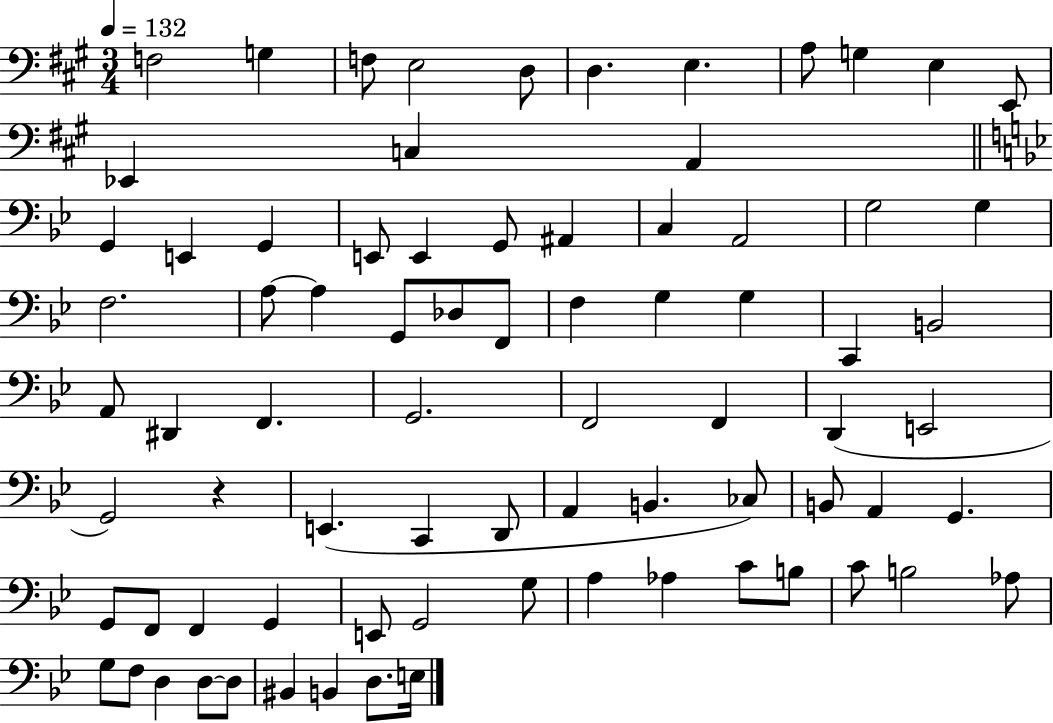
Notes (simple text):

F3/h G3/q F3/e E3/h D3/e D3/q. E3/q. A3/e G3/q E3/q E2/e Eb2/q C3/q A2/q G2/q E2/q G2/q E2/e E2/q G2/e A#2/q C3/q A2/h G3/h G3/q F3/h. A3/e A3/q G2/e Db3/e F2/e F3/q G3/q G3/q C2/q B2/h A2/e D#2/q F2/q. G2/h. F2/h F2/q D2/q E2/h G2/h R/q E2/q. C2/q D2/e A2/q B2/q. Cb3/e B2/e A2/q G2/q. G2/e F2/e F2/q G2/q E2/e G2/h G3/e A3/q Ab3/q C4/e B3/e C4/e B3/h Ab3/e G3/e F3/e D3/q D3/e D3/e B#2/q B2/q D3/e. E3/s